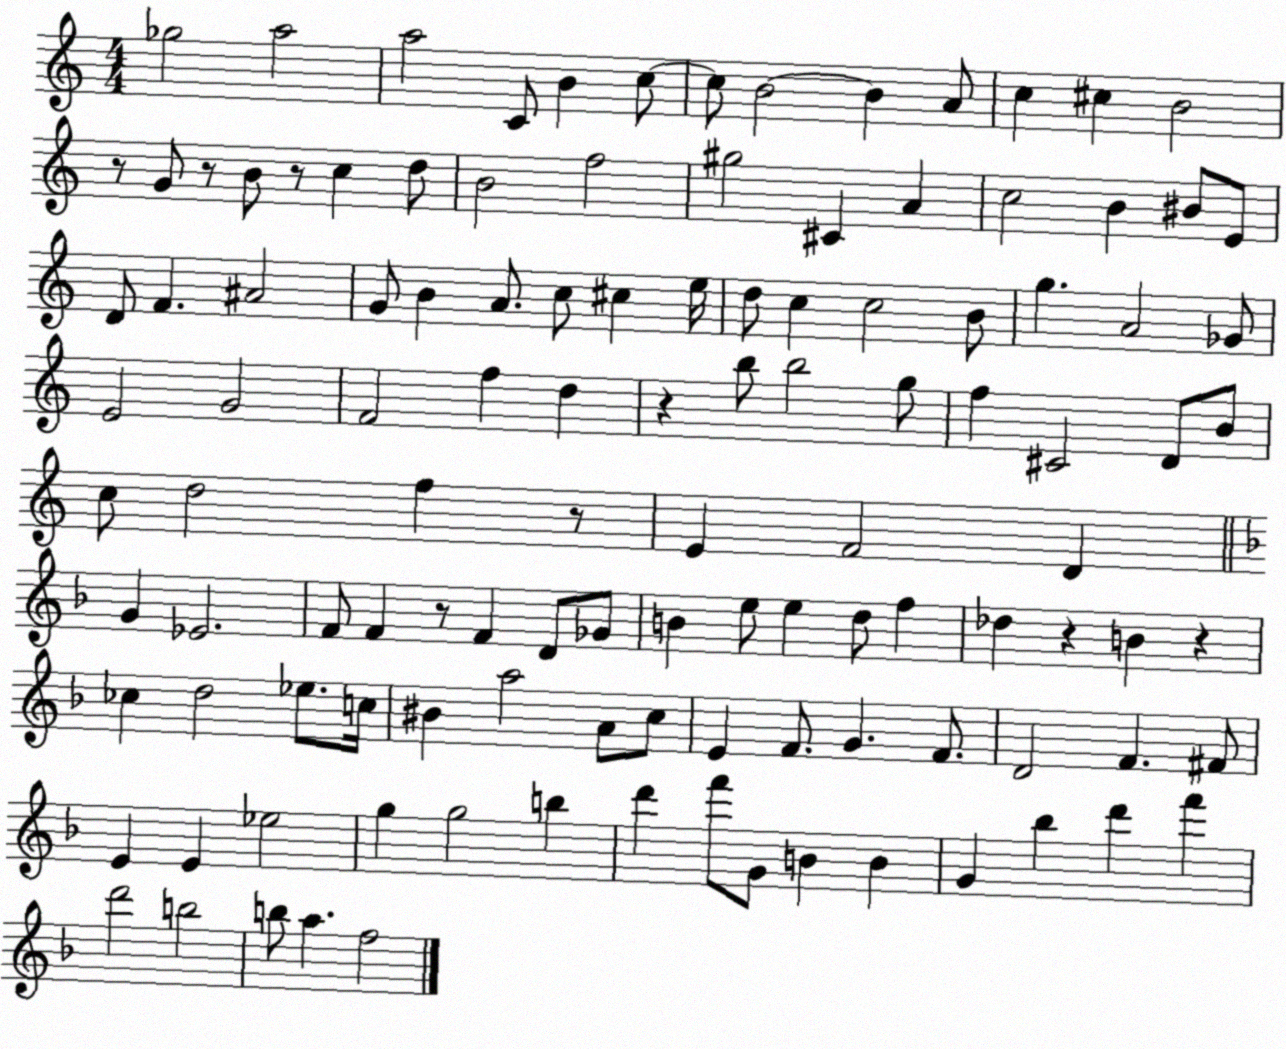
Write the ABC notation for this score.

X:1
T:
M:4/4
L:1/8
K:C
_g4 a4 | a4 C B2 c- | c B4- B2 A | c2 ^c2 B4 |
z G z B z c2 d | B4 f4 | ^g4 ^C2 A2 | c4 B2 ^B E |
D F3 ^A4 | G B2 A3/2 c ^c2 e/2 | d c2 c4 B | g3 A4 _G |
E4 G4 | F4 f2 d2 | z2 b b4 g | f2 ^C4 D B |
c d4 f2 z | E2 F4 D2 ||
K:Dm
G2 _E6 | F F2 z F2 D _G | =B2 e e2 d f2 | _d2 z2 =B2 z2 |
_c2 d4 _e3/2 =c/2 | ^B2 a4 A c | E2 F3/2 G3 F3/2 | D4 F3 ^F |
E2 E2 _e4 | g2 g4 =b2 | d'2 f' G =B2 =B2 | G2 b2 d'2 f'2 |
d'4 =b4 | =b a3 f4 |]